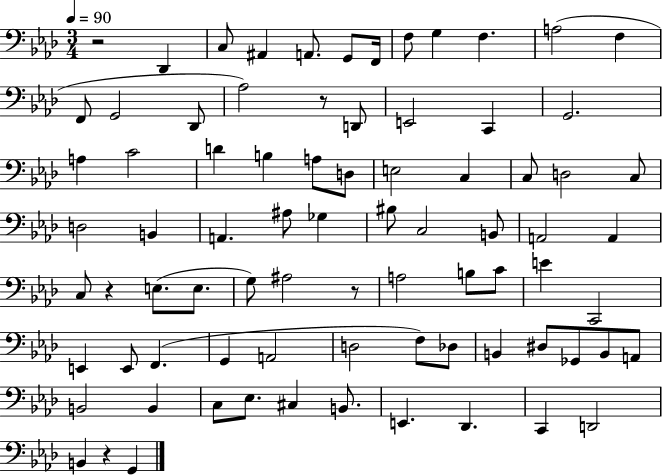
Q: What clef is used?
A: bass